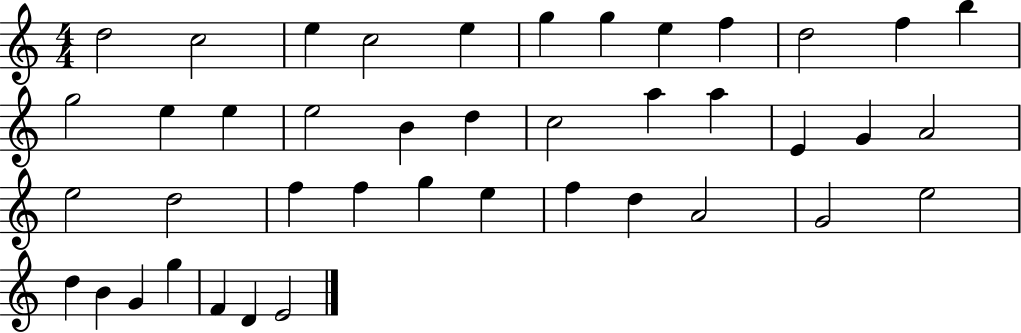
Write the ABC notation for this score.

X:1
T:
M:4/4
L:1/8
K:C
d4 c4 | e2 c4 e2 | g2 g2 e2 f2 | d4 f2 b2 |
g4 e2 e2 | e4 B2 d2 | c4 a2 a2 | E2 G2 A4 |
e4 d4 | f2 f2 g2 e2 | f2 d2 A4 | G4 e4 |
d2 B2 G2 g2 | F2 D2 E4 |]